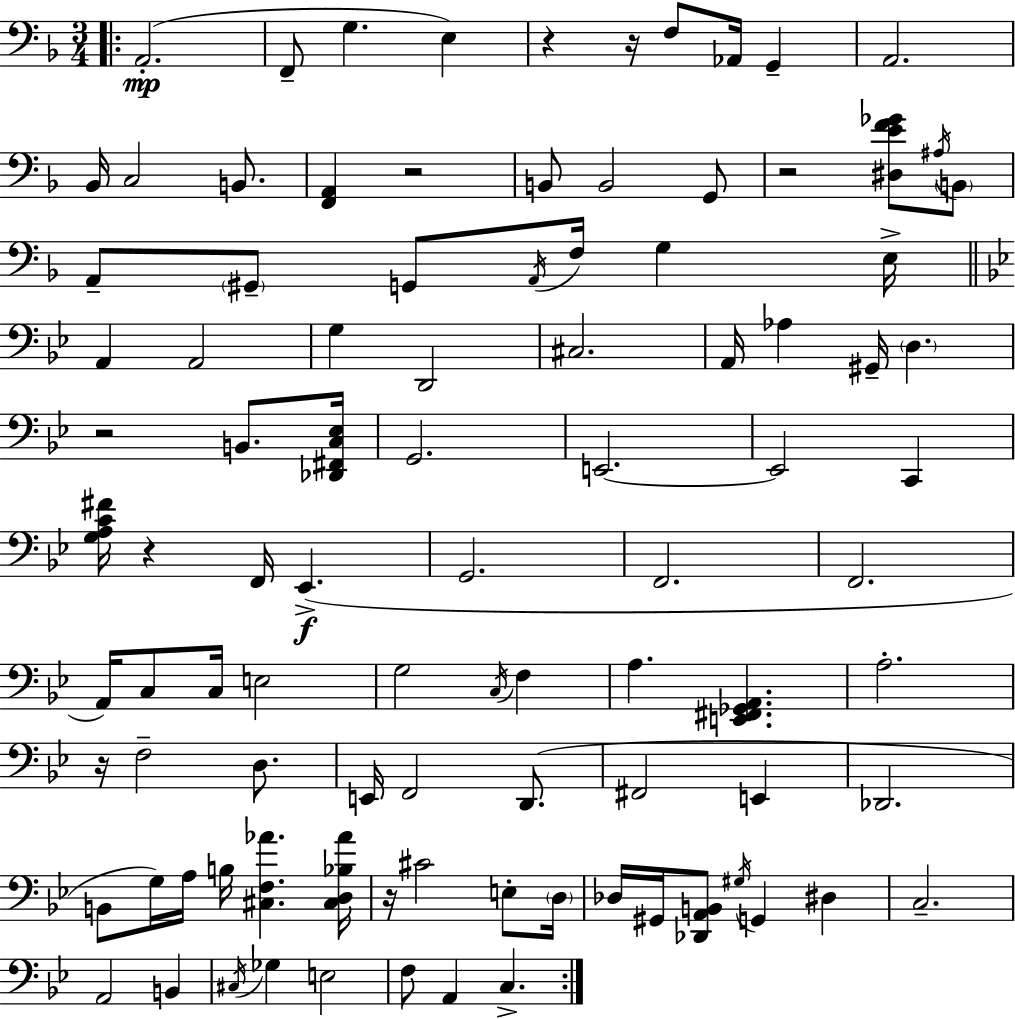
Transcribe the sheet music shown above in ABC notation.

X:1
T:
M:3/4
L:1/8
K:F clef=bass
|: (!mp!.A,,6 | !tenuto!F,, G,3 E,2) | z2 z/2 F, _A,,/2 !tenuto!G,,2 | A,,6 |
B,,/2 C,4 =B,,3/2 | [F,,A,,]2 z4 | =B,, =B,,4 G,, | z4 [^D,EF_G] {/^A,/2} =B,, |
!tenuto!A,, !tenuto!^G,, =G,, {/A,,/2} F,/2 =G,2 !accent!E,/2 ||
K:Gm clef=bass
A,,2 A,,4 | G,2 D,,4 | ^C,6 | A,,/2 _A,2 !tenuto!^G,,/2 D,3 |
z4 =B,,3/2 [_D,,^F,,C,E,]/2 | G,,6 | =E,,6- | =E,,4 C,,2 |
[G,A,C^F]/2 z2 =F,,/2 (!f!!accent!E,,3 | G,,6 | F,,6 | F,,6 |
A,,/2) C, C,/2 =E,4 | G,4 {/C,/2} F,2 | A,3 [=E,,^F,,_G,,A,,]3 | .A,6 |
z/2 !tenuto!F,4 D,3/2 | =E,,/2 F,,4 (D,,3/2 | ^F,,4 =E,,2 | _D,,6 |
=B,, G,/2) A,/2 =B,/2 [^C,F,_A]3 [^C,D,_B,_A]/2 | z/2 ^C4 .=E, D,/2 | _D,/2 ^G,,/2 [_D,,A,,=B,,] {/^G,/2} =G,,2 ^D,2 | !tenuto!C,6 |
A,,4 =B,,2 | {/^C,/2} _G,2 =E,4 | F, A,,2 !accent!C,3 :|